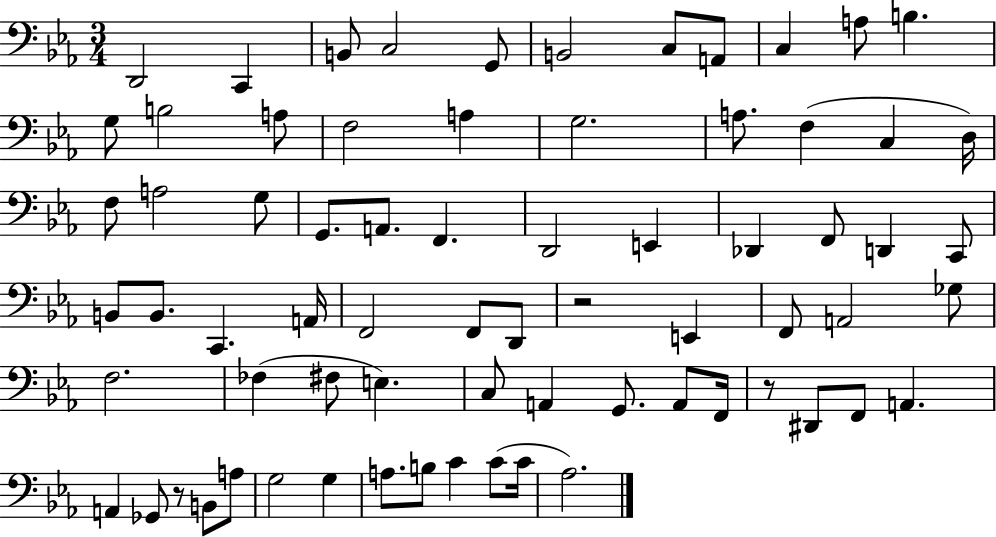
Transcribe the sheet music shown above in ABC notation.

X:1
T:
M:3/4
L:1/8
K:Eb clef=bass
D,,4 C,,2 | =B,, C,4 G,, | =B,,4 C, =A,, | C,2 =A, =B,3 |
G, =B,4 =A, | F,4 =A,2 | G,6 | =A,3/2 (F,2 C,2 D,/2) |
F, =A,4 G, | G,,3/2 =A,,3/2 F,,3 | D,,4 =E,,2 | _D,,2 F,, =D,,2 C,, |
=B,, =B,,3/2 C,,3 =A,,/2 | F,,4 F,, D,, | z4 =E,,2 | F,, =A,,4 _G, |
F,6 | (_F,2 ^F, =E,3) | C, =A,,2 G,,3/2 =A,, F,,/2 | z ^D,, F,, =A,,3 |
=A,,2 _G,, z =B,, =A, | G,4 G,2 | =A,3/2 =B, C2 (C C/2 | A,6) |]